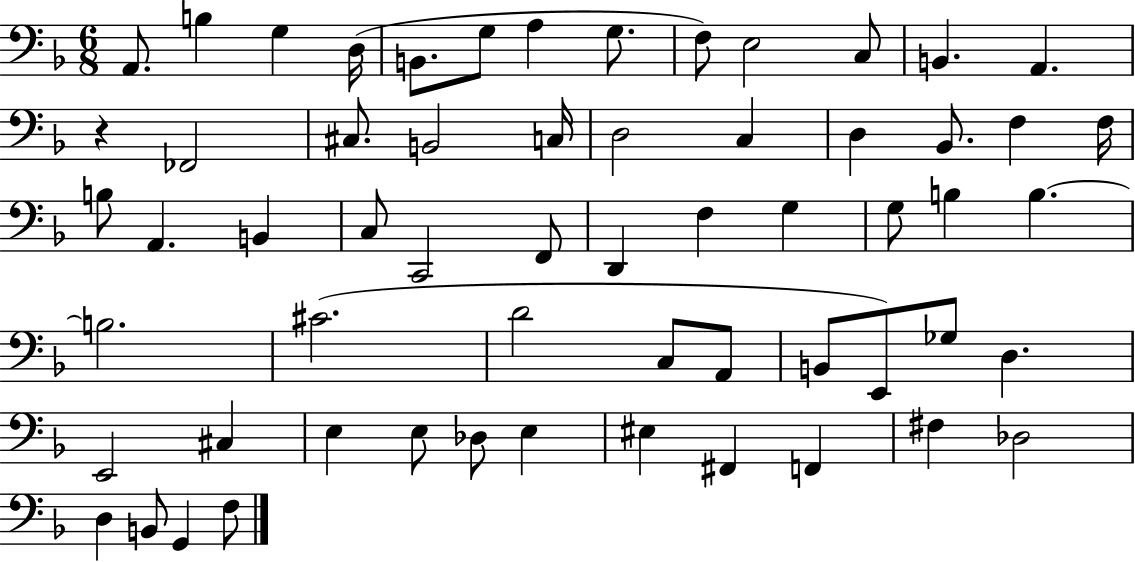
{
  \clef bass
  \numericTimeSignature
  \time 6/8
  \key f \major
  a,8. b4 g4 d16( | b,8. g8 a4 g8. | f8) e2 c8 | b,4. a,4. | \break r4 fes,2 | cis8. b,2 c16 | d2 c4 | d4 bes,8. f4 f16 | \break b8 a,4. b,4 | c8 c,2 f,8 | d,4 f4 g4 | g8 b4 b4.~ | \break b2. | cis'2.( | d'2 c8 a,8 | b,8 e,8) ges8 d4. | \break e,2 cis4 | e4 e8 des8 e4 | eis4 fis,4 f,4 | fis4 des2 | \break d4 b,8 g,4 f8 | \bar "|."
}